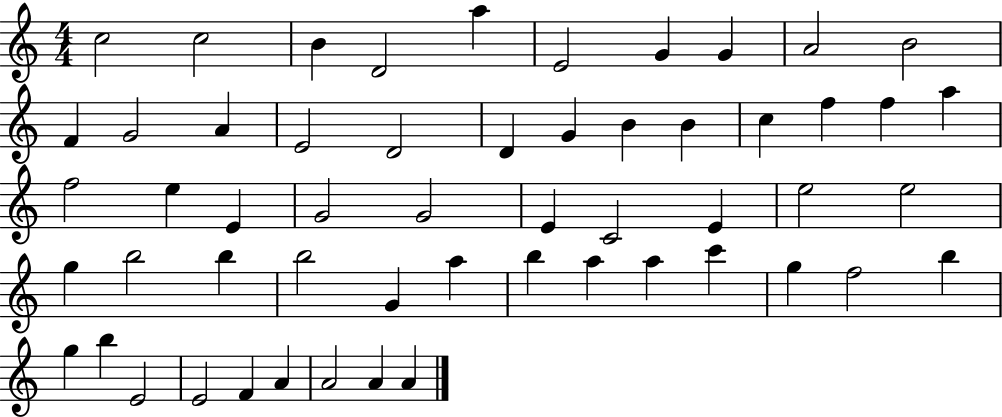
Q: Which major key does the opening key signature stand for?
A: C major